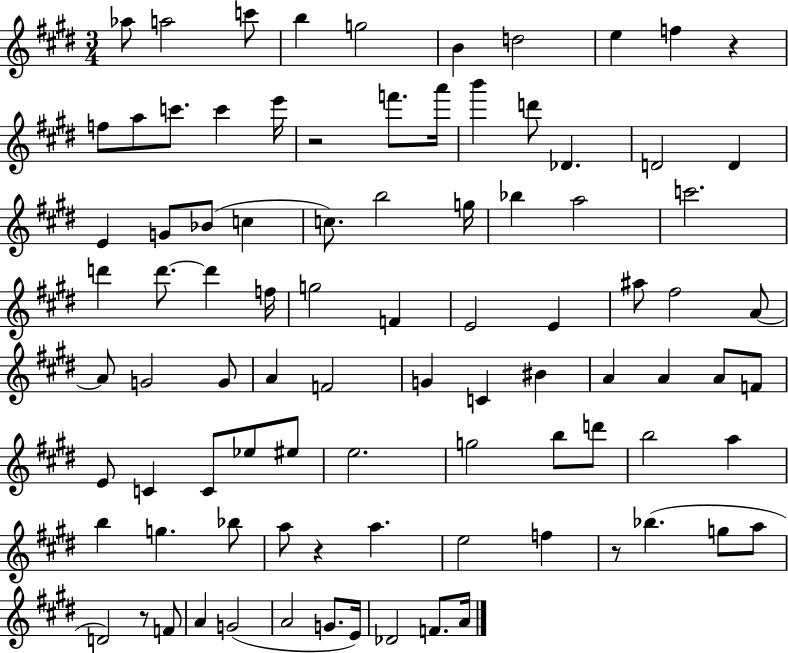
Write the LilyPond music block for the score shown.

{
  \clef treble
  \numericTimeSignature
  \time 3/4
  \key e \major
  aes''8 a''2 c'''8 | b''4 g''2 | b'4 d''2 | e''4 f''4 r4 | \break f''8 a''8 c'''8. c'''4 e'''16 | r2 f'''8. a'''16 | b'''4 d'''8 des'4. | d'2 d'4 | \break e'4 g'8 bes'8( c''4 | c''8.) b''2 g''16 | bes''4 a''2 | c'''2. | \break d'''4 d'''8.~ d'''4 f''16 | g''2 f'4 | e'2 e'4 | ais''8 fis''2 a'8~ | \break a'8 g'2 g'8 | a'4 f'2 | g'4 c'4 bis'4 | a'4 a'4 a'8 f'8 | \break e'8 c'4 c'8 ees''8 eis''8 | e''2. | g''2 b''8 d'''8 | b''2 a''4 | \break b''4 g''4. bes''8 | a''8 r4 a''4. | e''2 f''4 | r8 bes''4.( g''8 a''8 | \break d'2) r8 f'8 | a'4 g'2( | a'2 g'8. e'16) | des'2 f'8. a'16 | \break \bar "|."
}